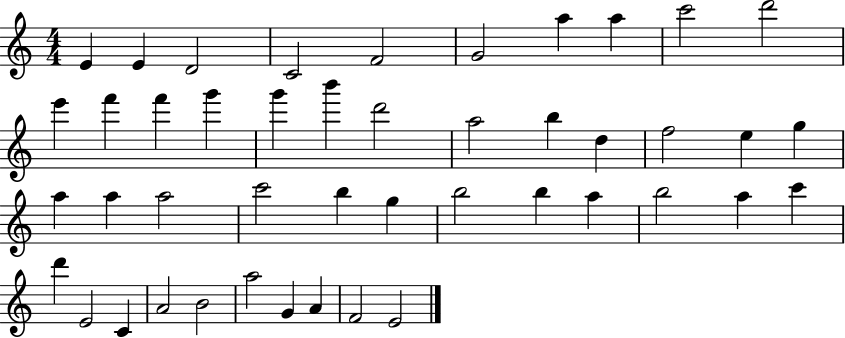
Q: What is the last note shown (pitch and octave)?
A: E4